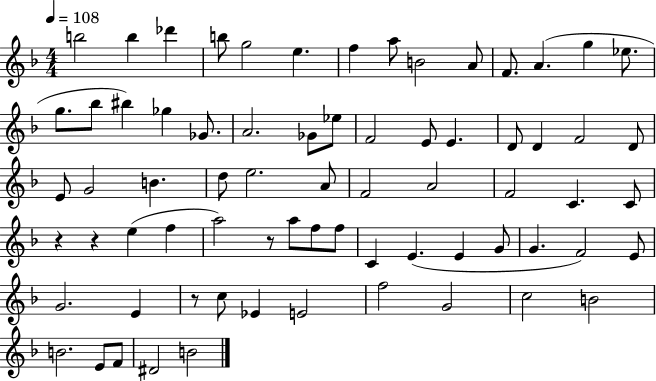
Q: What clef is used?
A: treble